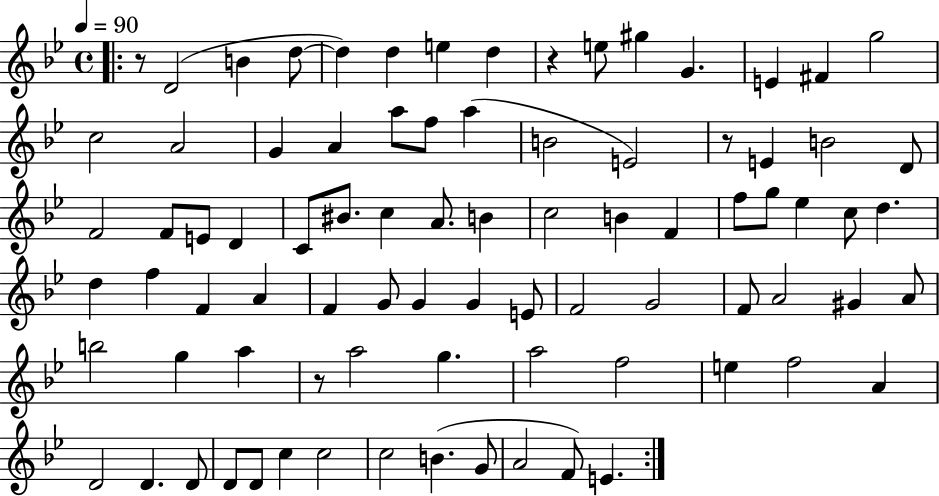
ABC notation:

X:1
T:
M:C
L:1/8
Q:1/4=90
K:Bb
|: z (D4 =B2 d- | d2) d2 =e2 d2 | z2 =e ^g2 =G3 | =E2 ^F2 g4 |
c4 A4 | G2 A2 a f (a2 | =B4 =E4) | z =E2 =B4 D |
F4 F =E D2 | C ^B3/2 c2 A3/2 =B2 | c4 =B2 F2 | f g e2 c d3 |
d2 f2 F2 A2 | F2 G G2 G2 =E | F4 G4 | F A4 ^G2 A |
=b4 g2 a2 | z a4 g3 | a4 f4 | =e2 f4 A2 |
D4 D3 D | D D c2 c4 | c4 (=B3 G | A4 F) =E3 :|